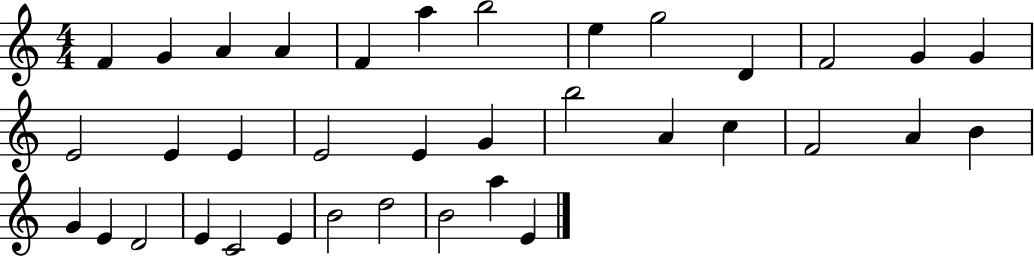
{
  \clef treble
  \numericTimeSignature
  \time 4/4
  \key c \major
  f'4 g'4 a'4 a'4 | f'4 a''4 b''2 | e''4 g''2 d'4 | f'2 g'4 g'4 | \break e'2 e'4 e'4 | e'2 e'4 g'4 | b''2 a'4 c''4 | f'2 a'4 b'4 | \break g'4 e'4 d'2 | e'4 c'2 e'4 | b'2 d''2 | b'2 a''4 e'4 | \break \bar "|."
}